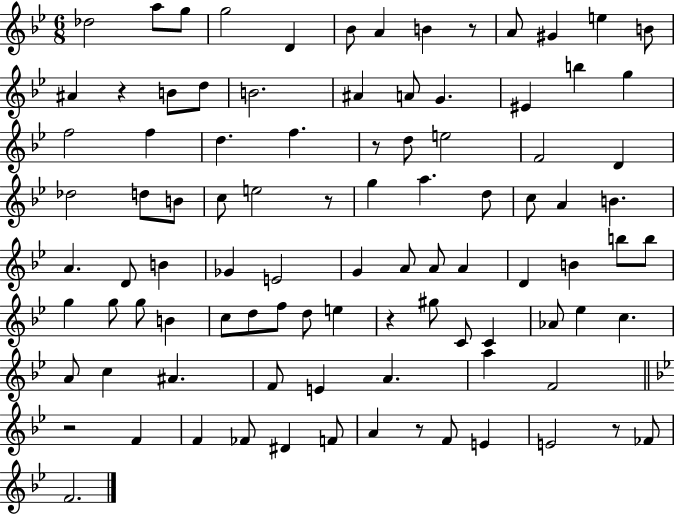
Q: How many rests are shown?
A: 8